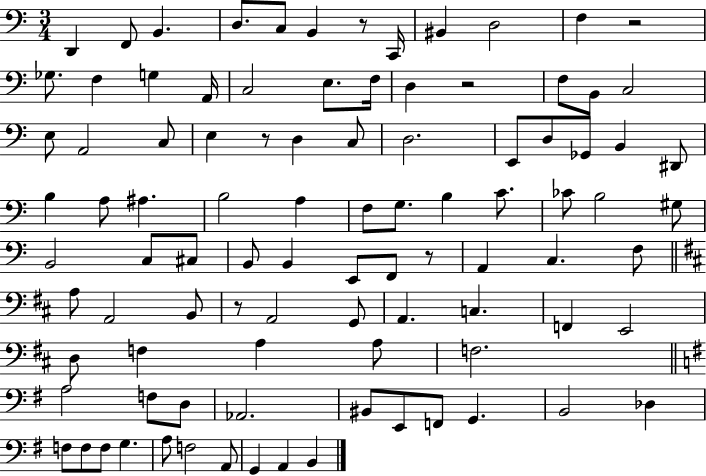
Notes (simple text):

D2/q F2/e B2/q. D3/e. C3/e B2/q R/e C2/s B#2/q D3/h F3/q R/h Gb3/e. F3/q G3/q A2/s C3/h E3/e. F3/s D3/q R/h F3/e B2/e C3/h E3/e A2/h C3/e E3/q R/e D3/q C3/e D3/h. E2/e D3/e Gb2/e B2/q D#2/e B3/q A3/e A#3/q. B3/h A3/q F3/e G3/e. B3/q C4/e. Cb4/e B3/h G#3/e B2/h C3/e C#3/e B2/e B2/q E2/e F2/e R/e A2/q C3/q. F3/e A3/e A2/h B2/e R/e A2/h G2/e A2/q. C3/q. F2/q E2/h D3/e F3/q A3/q A3/e F3/h. A3/h F3/e D3/e Ab2/h. B#2/e E2/e F2/e G2/q. B2/h Db3/q F3/e F3/e F3/e G3/q. A3/e F3/h A2/e G2/q A2/q B2/q